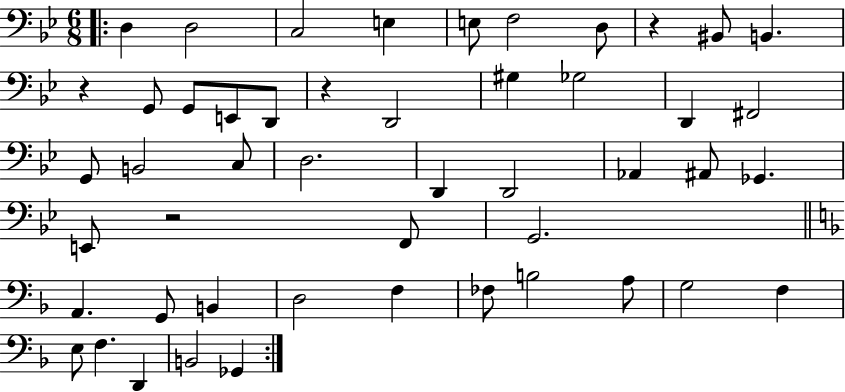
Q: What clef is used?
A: bass